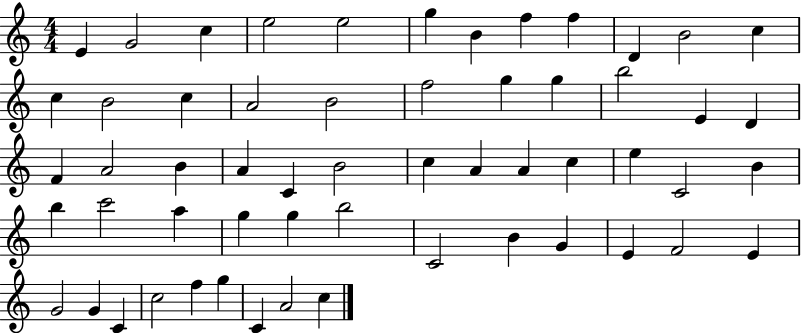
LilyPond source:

{
  \clef treble
  \numericTimeSignature
  \time 4/4
  \key c \major
  e'4 g'2 c''4 | e''2 e''2 | g''4 b'4 f''4 f''4 | d'4 b'2 c''4 | \break c''4 b'2 c''4 | a'2 b'2 | f''2 g''4 g''4 | b''2 e'4 d'4 | \break f'4 a'2 b'4 | a'4 c'4 b'2 | c''4 a'4 a'4 c''4 | e''4 c'2 b'4 | \break b''4 c'''2 a''4 | g''4 g''4 b''2 | c'2 b'4 g'4 | e'4 f'2 e'4 | \break g'2 g'4 c'4 | c''2 f''4 g''4 | c'4 a'2 c''4 | \bar "|."
}